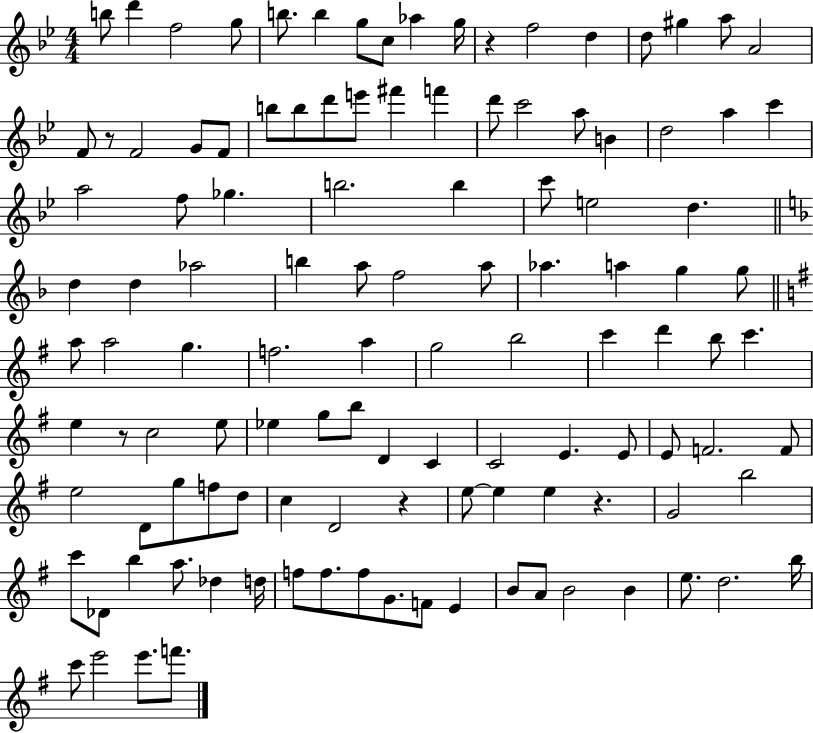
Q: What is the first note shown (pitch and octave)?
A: B5